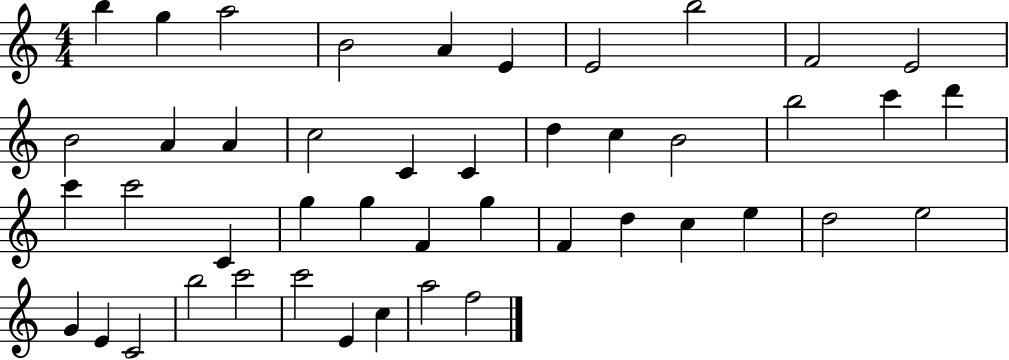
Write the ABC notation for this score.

X:1
T:
M:4/4
L:1/8
K:C
b2 g2 a4 | B4 A2 E2 | E4 b4 | F4 E4 |
B4 A2 A2 | c4 C2 C2 | d2 c2 B4 | b4 c'2 d'2 |
c'2 c'4 C2 | g2 g2 F2 g2 | F2 d2 c2 e2 | d4 e4 |
G2 E2 C4 | b4 c'4 | c'4 E2 c2 | a4 f4 |]